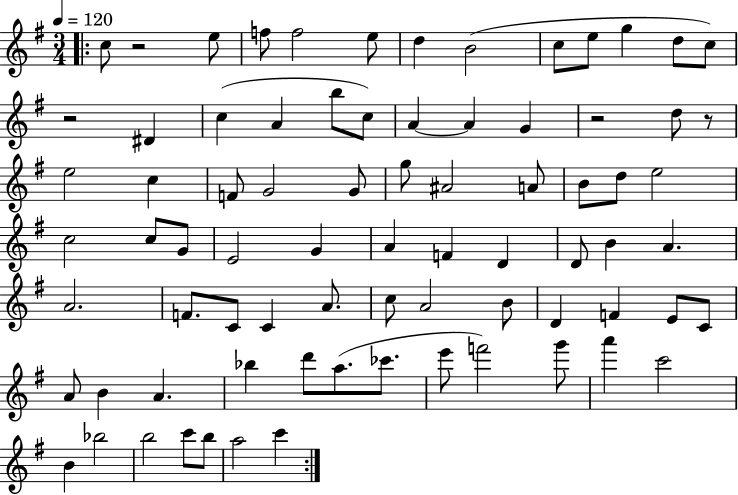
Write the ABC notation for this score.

X:1
T:
M:3/4
L:1/8
Q:1/4=120
K:G
|: c z4 e | =f =f4 e | d2 (B4 | c e g2 d c) |
z4 ^D2 | (c2 A2 b c) | A2- A2 G2 | z4 d z |
e4 c2 | =F G4 G | g ^A4 =A | B d e4 |
c4 c G | E4 G2 | A2 =F2 D2 | D B2 A3 |
A6 | =F3/2 C C2 A3/2 | c A4 B | D2 =F2 E C |
A B2 A3 | _b2 d' (a3/2 _c'3/2 | e' =f'4) g' | a'2 c'4 |
B2 _b4 | b4 c' b | a4 c'2 :|